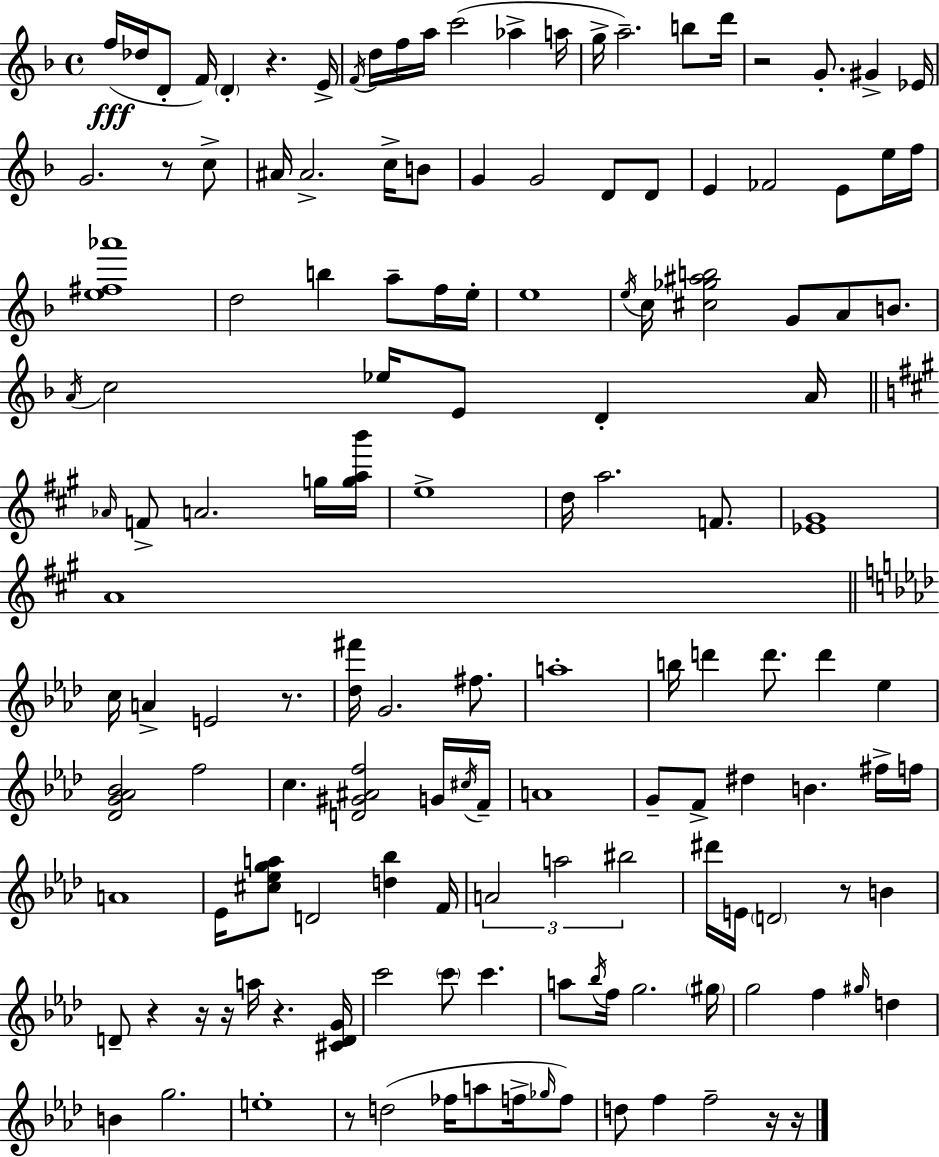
{
  \clef treble
  \time 4/4
  \defaultTimeSignature
  \key d \minor
  f''16(\fff des''16 d'8-. f'16) \parenthesize d'4-. r4. e'16-> | \acciaccatura { f'16 } d''16 f''16 a''16 c'''2( aes''4-> a''16 | g''16-> a''2.--) b''8 d'''16 | r2 g'8.-. gis'4-> ees'16 | \break g'2. r8 c''8-> | ais'16 ais'2.-> c''16-> b'8 | g'4 g'2 d'8 d'8 | e'4 fes'2 e'8 e''16 f''16 | \break <e'' fis'' aes'''>1 | d''2 b''4 a''8-- f''16 e''16-. | e''1 | \acciaccatura { e''16 } c''16 <cis'' ges'' ais'' b''>2 g'8 a'8 b'8. | \break \acciaccatura { a'16 } c''2 ees''16 e'8 d'4-. a'16 | \bar "||" \break \key a \major \grace { aes'16 } f'8-> a'2. g''16 <g'' a'' b'''>16 | e''1-> | d''16 a''2. f'8. | <ees' gis'>1 | \break a'1 | \bar "||" \break \key f \minor c''16 a'4-> e'2 r8. | <des'' fis'''>16 g'2. fis''8. | a''1-. | b''16 d'''4 d'''8. d'''4 ees''4 | \break <des' g' aes' bes'>2 f''2 | c''4. <d' gis' ais' f''>2 g'16 \acciaccatura { cis''16 } f'16-- | a'1 | g'8-- f'8-> dis''4 b'4. fis''16-> f''16 | \break a'1 | ees'16 <cis'' ees'' g'' a''>8 d'2 <d'' bes''>4 f'16 | \tuplet 3/2 { a'2 a''2 bis''2 } | dis'''16 e'16 \parenthesize d'2 r8 b'4 | \break d'8-- r4 r16 r16 a''16 r4. <cis' d' g'>16 | c'''2 \parenthesize c'''8 c'''4. | a''8 \acciaccatura { bes''16 } f''16 g''2. \parenthesize gis''16 | g''2 f''4 \grace { gis''16 } d''4 | \break b'4 g''2. | e''1-. | r8 d''2( fes''16 a''8 f''16-> \grace { ges''16 } f''8) | d''8 f''4 f''2-- r16 r16 | \break \bar "|."
}